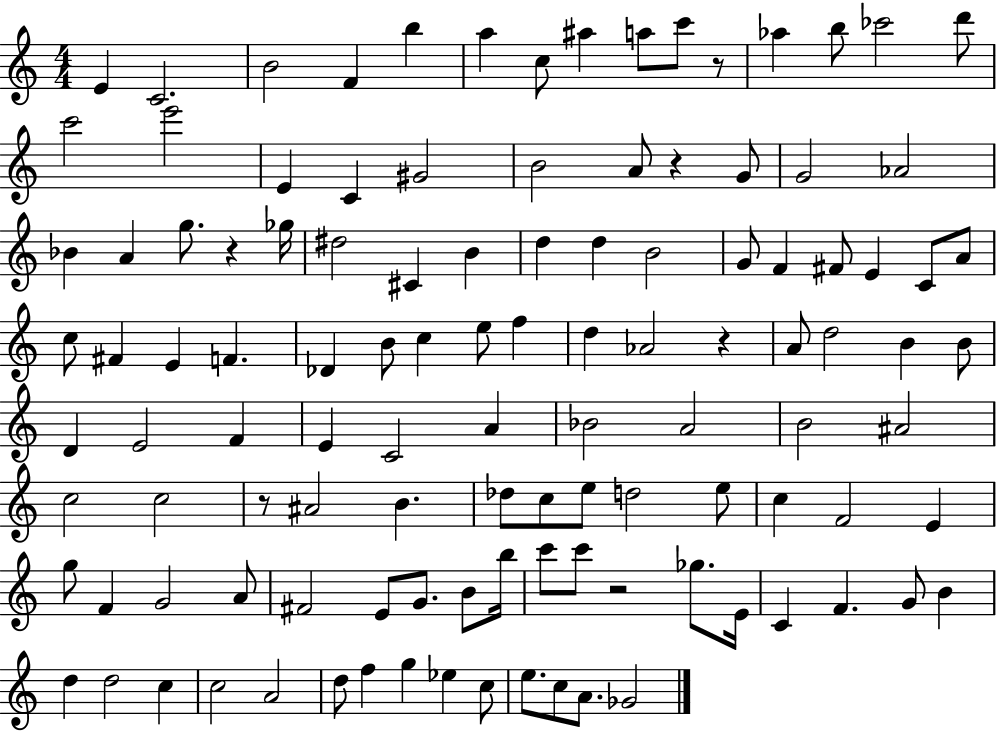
X:1
T:
M:4/4
L:1/8
K:C
E2 C6 | B4 F2 b2 | a2 c ^a2 =a c' z | _a2 b _c'4 d' |
c'4 e'4 | E2 C2 ^G4 | B4 A z2 G | G4 _A4 |
_B2 A2 g3/2 z2 _g/2 | ^d4 ^C2 B2 | d2 d2 B4 | G F2 ^F E2 C A |
c ^F2 E2 =F3 | _D2 B c2 e f2 | d2 _A4 z2 | A d4 B2 B |
D2 E4 F2 | E2 C4 A2 | _B4 A4 | B4 ^A4 |
c4 c4 | z ^A4 B3 | _d c e =d4 e | c2 F4 E2 |
g F2 G4 A | ^F4 E G3/2 B b/2 | c' c' z4 _g3/2 E/2 | C2 F3 G B2 |
d2 d4 c2 | c4 A4 | d f2 g2 _e2 c | e3/2 c A3/2 _G4 |]